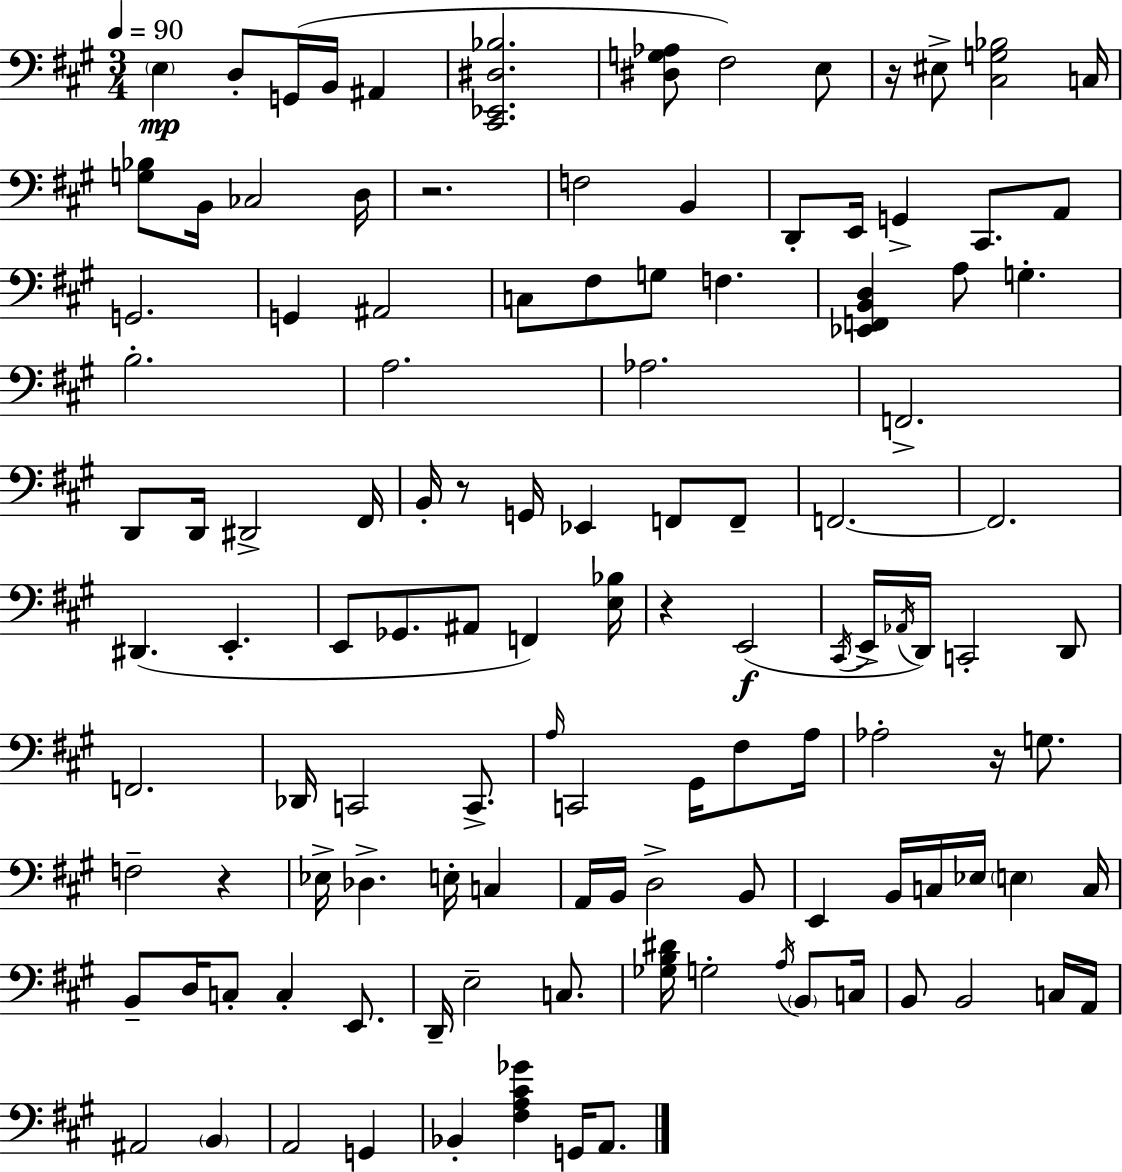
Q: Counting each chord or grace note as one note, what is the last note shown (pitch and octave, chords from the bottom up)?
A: A2